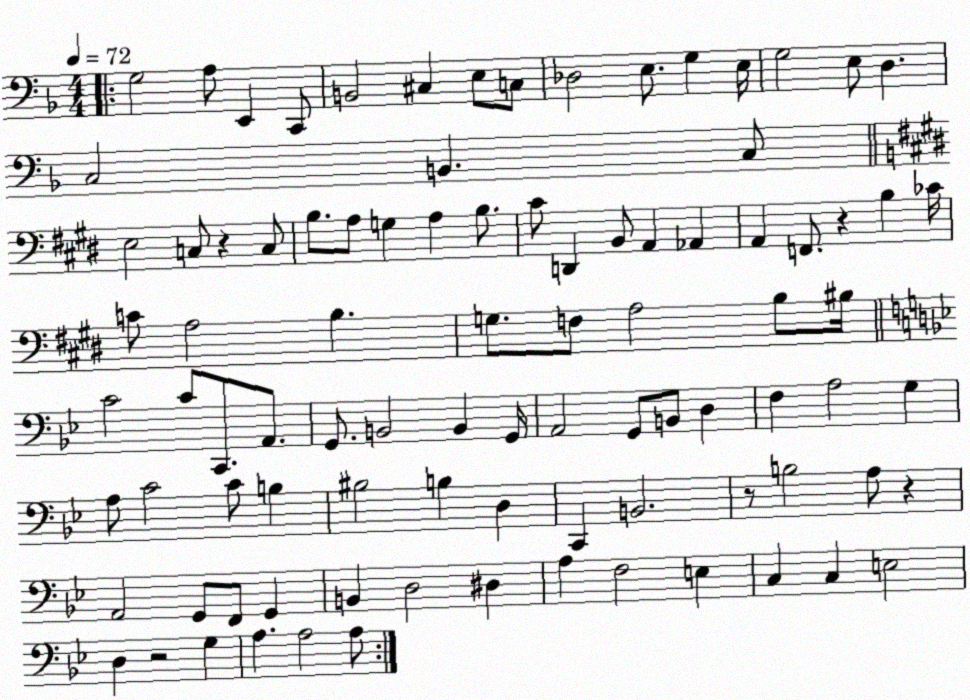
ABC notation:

X:1
T:
M:4/4
L:1/8
Q:1/4=72
K:F clef=bass
|: G,4 A, E,,2 C,, | =B,,4 ^C,2 E, =C, | _D,4 E,3/2 G,2 E,/2 | G,4 E, D,3 |
C,4 =B,,3 C, ||
K:E clef=bass
E,4 =C, z2 =C, | B,3/2 A, =G,2 A,2 B,3/2 | C =D,,2 B,, A,,2 _A,,2 | A,,2 =F,,3/2 z2 B,2 _C/2 |
=C A,4 B,3 | =G,3/2 =F, A,4 B, ^B,/2 ||
K:Bb clef=bass
C4 C C,,3/2 A,,3/2 | G,,3/2 =B,,4 =B,,2 G,,/2 | A,,4 G,, =B,, D,2 | F,2 A,4 G,2 |
A, C4 C =B,2 | ^B,4 =B,2 D,2 | C,,2 =B,,6 | z =B,4 A, z2 |
A,,4 G,, F,, G,,2 | =B,,2 D,4 ^D,2 | A,2 F,4 =E,2 | C,2 C,2 =E,4 |
D,2 z4 G,2 | A,3 A,4 A, :|